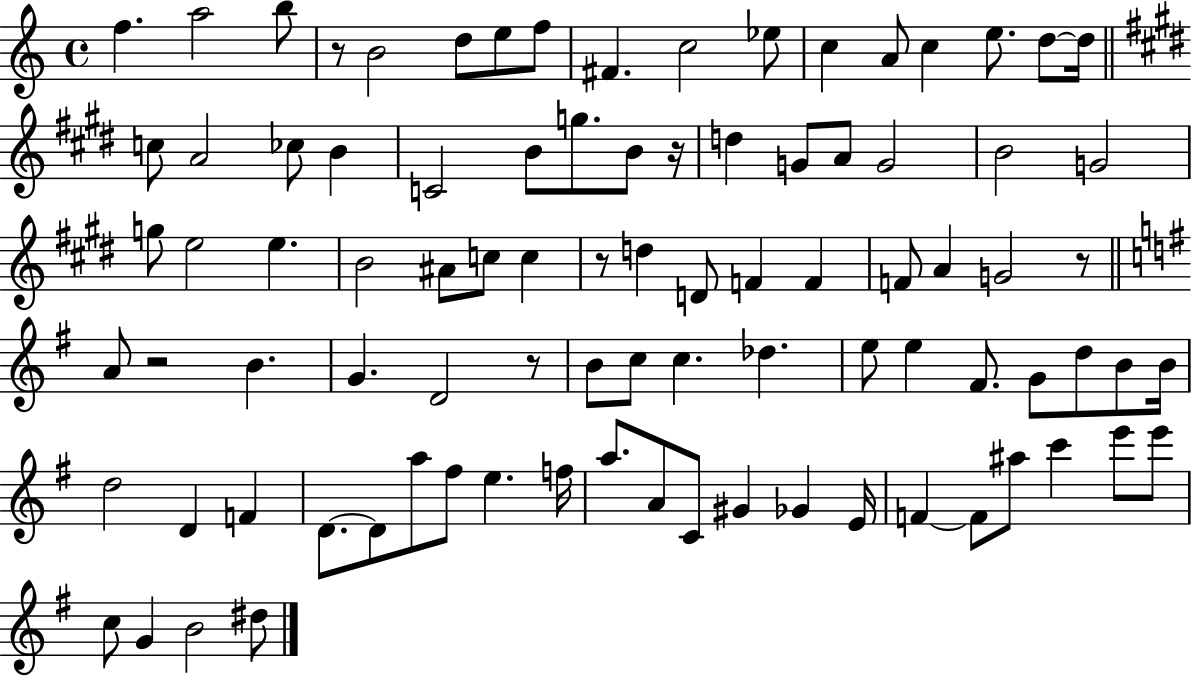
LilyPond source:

{
  \clef treble
  \time 4/4
  \defaultTimeSignature
  \key c \major
  f''4. a''2 b''8 | r8 b'2 d''8 e''8 f''8 | fis'4. c''2 ees''8 | c''4 a'8 c''4 e''8. d''8~ d''16 | \break \bar "||" \break \key e \major c''8 a'2 ces''8 b'4 | c'2 b'8 g''8. b'8 r16 | d''4 g'8 a'8 g'2 | b'2 g'2 | \break g''8 e''2 e''4. | b'2 ais'8 c''8 c''4 | r8 d''4 d'8 f'4 f'4 | f'8 a'4 g'2 r8 | \break \bar "||" \break \key e \minor a'8 r2 b'4. | g'4. d'2 r8 | b'8 c''8 c''4. des''4. | e''8 e''4 fis'8. g'8 d''8 b'8 b'16 | \break d''2 d'4 f'4 | d'8.~ d'8 a''8 fis''8 e''4. f''16 | a''8. a'8 c'8 gis'4 ges'4 e'16 | f'4~ f'8 ais''8 c'''4 e'''8 e'''8 | \break c''8 g'4 b'2 dis''8 | \bar "|."
}